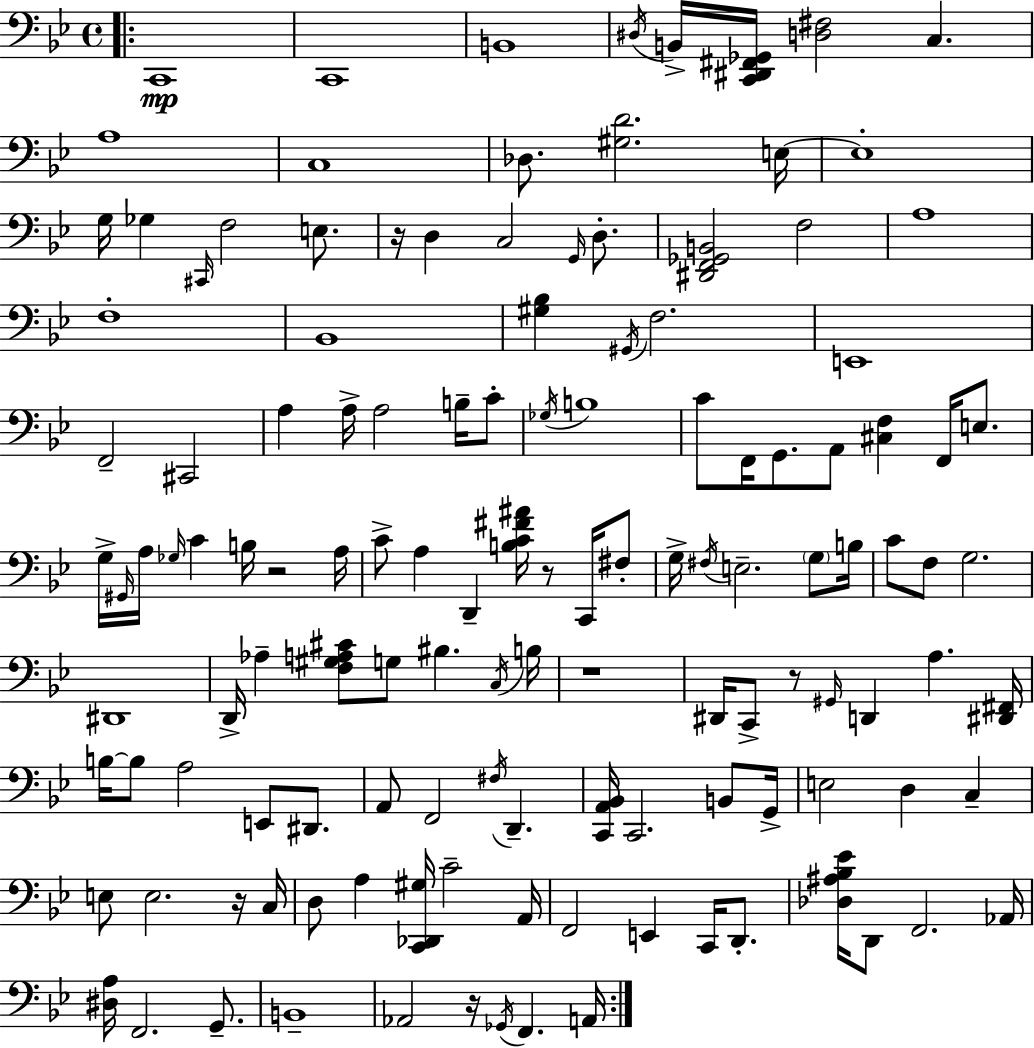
X:1
T:
M:C
L:1/8
K:Bb clef=bass
|: !mp!C,,8 | C,,8 | =B,,8 | {/^D,/2} !accent!=B,,/2 [C,,^D,,^F,,_G,,]/2 [=D,^F,]4 C,3 |
A,8 | C,8 | _D,3/2 [^G,=D]6 =E,/2- | .=E,8 |
G,/2 _G,2 {^C,,/2} F,4 =E,3/2 | z/2 D,2 C,4 {G,,/2} .D,3/2 | [^D,,F,,_G,,=B,,]4 F,4 | A,8 |
.F,8 | B,,8 | [^G,B,]2 {/^G,,/2} F,6 | =E,,8 |
!tenuto!F,,4 ^C,,4 | A,2 !accent!A,/2 A,4 !tenuto!=B,/2 .C | {/_G,/2} =B,8 | C F,,/2 G,,3/2 A,, [^C,F,]2 F,,/2 =E,3/2 |
!accent!G,/2 {^G,,/2} A,/2 {_G,/2} C2 =B,/2 z4 A,/2 | !accent!C A,2 !tenuto!D,,2 [=B,C^F^A]/2 z C,,/2 .^F, | !accent!G,/2 {/^F,/2} !tenuto!=E,6 G, =B,/2 | C F, G,6 |
^D,,8 | !accent!D,,/2 !tenuto!_A,2 [F,^G,=A,^C] =G, ^B,3 {/=C,/2} =B,/2 | z8 | ^D,,/2 !accent!C,, z {^G,,/2} =D,,2 A,3 [^D,,^F,,]/2 |
=B,/2- =B, A,4 =E,, ^D,,3/2 | A,, F,,4 {/^F,/2} !tenuto!D,,3 | [C,,A,,B,,]/2 C,,6 =B,, !accent!G,,/2 | =E,4 D,2 !tenuto!C,2 |
=E, =E,6 z/2 C,/2 | D, A,2 [C,,_D,,^G,]/2 !tenuto!C4 A,,/2 | F,,4 =E,,2 C,,/2 .D,,3/2 | [_D,^A,B,E]/2 =D,, F,,6 _A,,/2 |
[^D,A,]/2 F,,6 !tenuto!G,,3/2 | !tenuto!=B,,8 | _A,,4 z/2 {/_G,,/2} F,,3 =A,,/2 :|